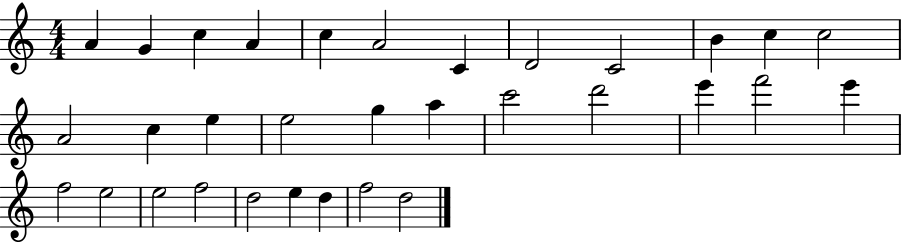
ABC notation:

X:1
T:
M:4/4
L:1/8
K:C
A2 G2 c2 A2 | c2 A4 C2 | D4 C4 | B2 c2 c4 |
A4 c2 e2 | e4 g2 a2 | c'4 d'4 | e'2 f'4 e'2 |
f4 e4 | e4 f4 | d4 e2 d2 | f4 d4 |]